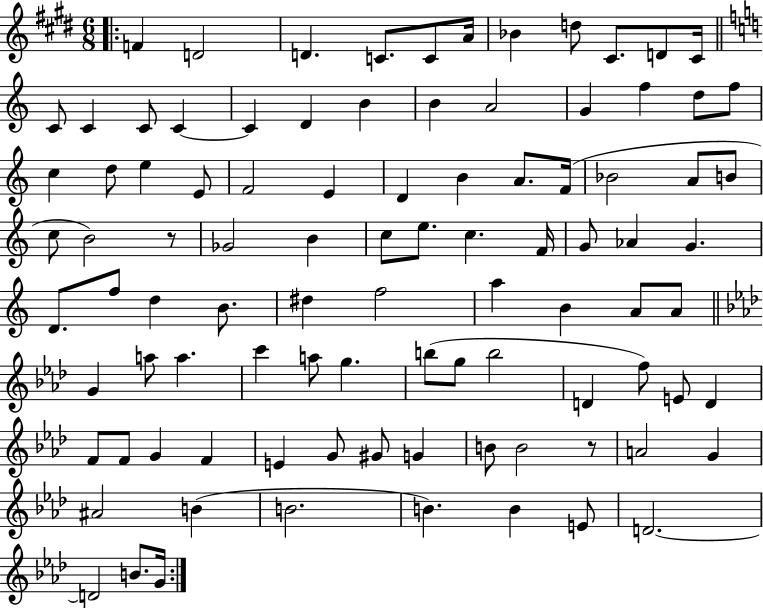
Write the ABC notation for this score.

X:1
T:
M:6/8
L:1/8
K:E
|: =F2 =D4 | =D3 =C3/2 =C A/2 | _B2 =d C3/2 =D C/2 ||
K:C
C C2 C C2- | C2 D2 B2 | B2 A4 | G2 f2 d f |
c2 d e2 E | F4 E2 | D2 B2 A3/2 (F/2 | _B4 A =B |
c B4) z | _G4 B2 | c e3/2 c3 F/2 | G _A2 G3 |
D3/2 f d2 B3/2 | ^d2 f4 | a2 B2 A A ||
K:Fm
G2 =a =a3 | c'2 =a g3 | (=b g =b4 | =D2 f) =E =D2 |
F F G2 F2 | =E2 G ^G =G2 | =B =B4 z | =A4 G2 |
^A4 (=B2 | =B6 | =B3) =B2 =E | =D6- |
=D4 =B3/2 G/2 :|